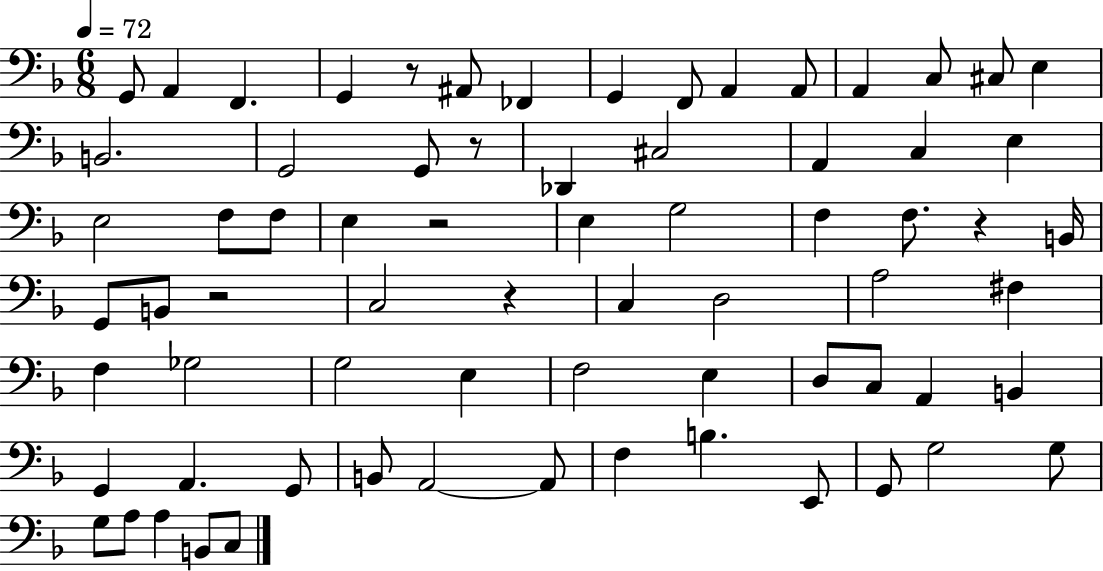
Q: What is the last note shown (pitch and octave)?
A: C3